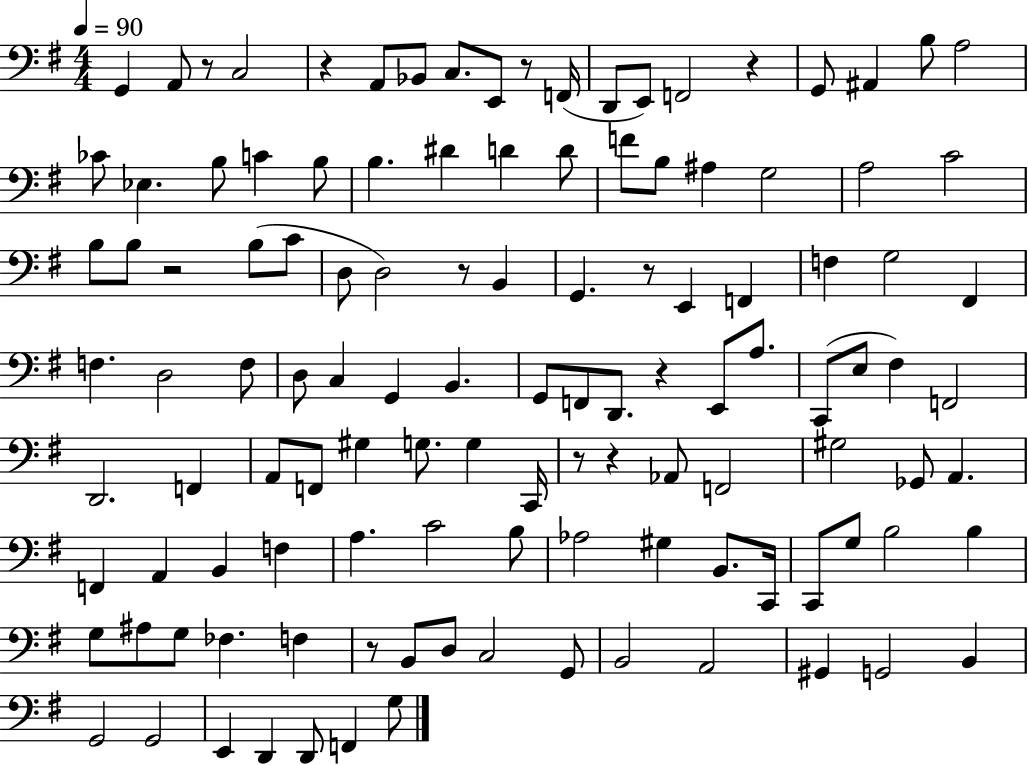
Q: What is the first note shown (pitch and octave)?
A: G2